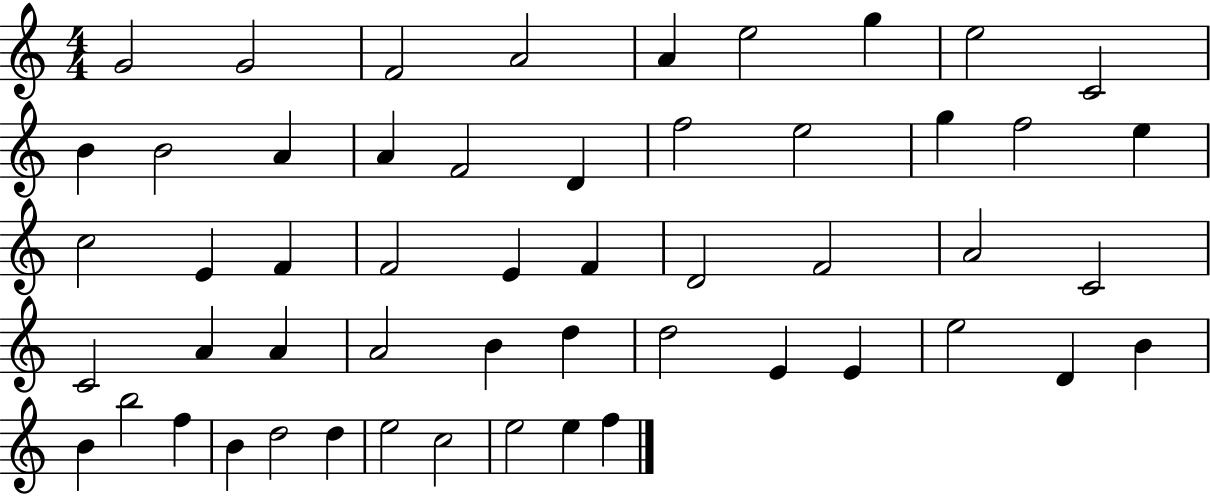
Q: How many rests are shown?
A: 0